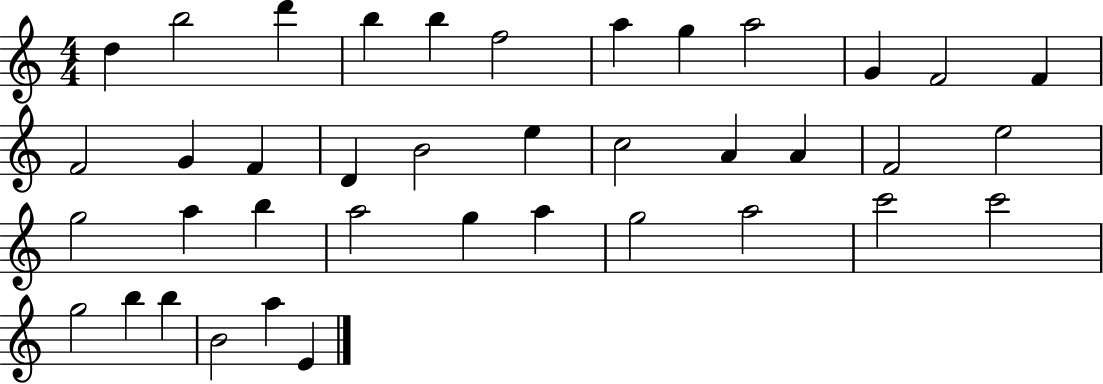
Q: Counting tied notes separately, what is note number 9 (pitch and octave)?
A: A5